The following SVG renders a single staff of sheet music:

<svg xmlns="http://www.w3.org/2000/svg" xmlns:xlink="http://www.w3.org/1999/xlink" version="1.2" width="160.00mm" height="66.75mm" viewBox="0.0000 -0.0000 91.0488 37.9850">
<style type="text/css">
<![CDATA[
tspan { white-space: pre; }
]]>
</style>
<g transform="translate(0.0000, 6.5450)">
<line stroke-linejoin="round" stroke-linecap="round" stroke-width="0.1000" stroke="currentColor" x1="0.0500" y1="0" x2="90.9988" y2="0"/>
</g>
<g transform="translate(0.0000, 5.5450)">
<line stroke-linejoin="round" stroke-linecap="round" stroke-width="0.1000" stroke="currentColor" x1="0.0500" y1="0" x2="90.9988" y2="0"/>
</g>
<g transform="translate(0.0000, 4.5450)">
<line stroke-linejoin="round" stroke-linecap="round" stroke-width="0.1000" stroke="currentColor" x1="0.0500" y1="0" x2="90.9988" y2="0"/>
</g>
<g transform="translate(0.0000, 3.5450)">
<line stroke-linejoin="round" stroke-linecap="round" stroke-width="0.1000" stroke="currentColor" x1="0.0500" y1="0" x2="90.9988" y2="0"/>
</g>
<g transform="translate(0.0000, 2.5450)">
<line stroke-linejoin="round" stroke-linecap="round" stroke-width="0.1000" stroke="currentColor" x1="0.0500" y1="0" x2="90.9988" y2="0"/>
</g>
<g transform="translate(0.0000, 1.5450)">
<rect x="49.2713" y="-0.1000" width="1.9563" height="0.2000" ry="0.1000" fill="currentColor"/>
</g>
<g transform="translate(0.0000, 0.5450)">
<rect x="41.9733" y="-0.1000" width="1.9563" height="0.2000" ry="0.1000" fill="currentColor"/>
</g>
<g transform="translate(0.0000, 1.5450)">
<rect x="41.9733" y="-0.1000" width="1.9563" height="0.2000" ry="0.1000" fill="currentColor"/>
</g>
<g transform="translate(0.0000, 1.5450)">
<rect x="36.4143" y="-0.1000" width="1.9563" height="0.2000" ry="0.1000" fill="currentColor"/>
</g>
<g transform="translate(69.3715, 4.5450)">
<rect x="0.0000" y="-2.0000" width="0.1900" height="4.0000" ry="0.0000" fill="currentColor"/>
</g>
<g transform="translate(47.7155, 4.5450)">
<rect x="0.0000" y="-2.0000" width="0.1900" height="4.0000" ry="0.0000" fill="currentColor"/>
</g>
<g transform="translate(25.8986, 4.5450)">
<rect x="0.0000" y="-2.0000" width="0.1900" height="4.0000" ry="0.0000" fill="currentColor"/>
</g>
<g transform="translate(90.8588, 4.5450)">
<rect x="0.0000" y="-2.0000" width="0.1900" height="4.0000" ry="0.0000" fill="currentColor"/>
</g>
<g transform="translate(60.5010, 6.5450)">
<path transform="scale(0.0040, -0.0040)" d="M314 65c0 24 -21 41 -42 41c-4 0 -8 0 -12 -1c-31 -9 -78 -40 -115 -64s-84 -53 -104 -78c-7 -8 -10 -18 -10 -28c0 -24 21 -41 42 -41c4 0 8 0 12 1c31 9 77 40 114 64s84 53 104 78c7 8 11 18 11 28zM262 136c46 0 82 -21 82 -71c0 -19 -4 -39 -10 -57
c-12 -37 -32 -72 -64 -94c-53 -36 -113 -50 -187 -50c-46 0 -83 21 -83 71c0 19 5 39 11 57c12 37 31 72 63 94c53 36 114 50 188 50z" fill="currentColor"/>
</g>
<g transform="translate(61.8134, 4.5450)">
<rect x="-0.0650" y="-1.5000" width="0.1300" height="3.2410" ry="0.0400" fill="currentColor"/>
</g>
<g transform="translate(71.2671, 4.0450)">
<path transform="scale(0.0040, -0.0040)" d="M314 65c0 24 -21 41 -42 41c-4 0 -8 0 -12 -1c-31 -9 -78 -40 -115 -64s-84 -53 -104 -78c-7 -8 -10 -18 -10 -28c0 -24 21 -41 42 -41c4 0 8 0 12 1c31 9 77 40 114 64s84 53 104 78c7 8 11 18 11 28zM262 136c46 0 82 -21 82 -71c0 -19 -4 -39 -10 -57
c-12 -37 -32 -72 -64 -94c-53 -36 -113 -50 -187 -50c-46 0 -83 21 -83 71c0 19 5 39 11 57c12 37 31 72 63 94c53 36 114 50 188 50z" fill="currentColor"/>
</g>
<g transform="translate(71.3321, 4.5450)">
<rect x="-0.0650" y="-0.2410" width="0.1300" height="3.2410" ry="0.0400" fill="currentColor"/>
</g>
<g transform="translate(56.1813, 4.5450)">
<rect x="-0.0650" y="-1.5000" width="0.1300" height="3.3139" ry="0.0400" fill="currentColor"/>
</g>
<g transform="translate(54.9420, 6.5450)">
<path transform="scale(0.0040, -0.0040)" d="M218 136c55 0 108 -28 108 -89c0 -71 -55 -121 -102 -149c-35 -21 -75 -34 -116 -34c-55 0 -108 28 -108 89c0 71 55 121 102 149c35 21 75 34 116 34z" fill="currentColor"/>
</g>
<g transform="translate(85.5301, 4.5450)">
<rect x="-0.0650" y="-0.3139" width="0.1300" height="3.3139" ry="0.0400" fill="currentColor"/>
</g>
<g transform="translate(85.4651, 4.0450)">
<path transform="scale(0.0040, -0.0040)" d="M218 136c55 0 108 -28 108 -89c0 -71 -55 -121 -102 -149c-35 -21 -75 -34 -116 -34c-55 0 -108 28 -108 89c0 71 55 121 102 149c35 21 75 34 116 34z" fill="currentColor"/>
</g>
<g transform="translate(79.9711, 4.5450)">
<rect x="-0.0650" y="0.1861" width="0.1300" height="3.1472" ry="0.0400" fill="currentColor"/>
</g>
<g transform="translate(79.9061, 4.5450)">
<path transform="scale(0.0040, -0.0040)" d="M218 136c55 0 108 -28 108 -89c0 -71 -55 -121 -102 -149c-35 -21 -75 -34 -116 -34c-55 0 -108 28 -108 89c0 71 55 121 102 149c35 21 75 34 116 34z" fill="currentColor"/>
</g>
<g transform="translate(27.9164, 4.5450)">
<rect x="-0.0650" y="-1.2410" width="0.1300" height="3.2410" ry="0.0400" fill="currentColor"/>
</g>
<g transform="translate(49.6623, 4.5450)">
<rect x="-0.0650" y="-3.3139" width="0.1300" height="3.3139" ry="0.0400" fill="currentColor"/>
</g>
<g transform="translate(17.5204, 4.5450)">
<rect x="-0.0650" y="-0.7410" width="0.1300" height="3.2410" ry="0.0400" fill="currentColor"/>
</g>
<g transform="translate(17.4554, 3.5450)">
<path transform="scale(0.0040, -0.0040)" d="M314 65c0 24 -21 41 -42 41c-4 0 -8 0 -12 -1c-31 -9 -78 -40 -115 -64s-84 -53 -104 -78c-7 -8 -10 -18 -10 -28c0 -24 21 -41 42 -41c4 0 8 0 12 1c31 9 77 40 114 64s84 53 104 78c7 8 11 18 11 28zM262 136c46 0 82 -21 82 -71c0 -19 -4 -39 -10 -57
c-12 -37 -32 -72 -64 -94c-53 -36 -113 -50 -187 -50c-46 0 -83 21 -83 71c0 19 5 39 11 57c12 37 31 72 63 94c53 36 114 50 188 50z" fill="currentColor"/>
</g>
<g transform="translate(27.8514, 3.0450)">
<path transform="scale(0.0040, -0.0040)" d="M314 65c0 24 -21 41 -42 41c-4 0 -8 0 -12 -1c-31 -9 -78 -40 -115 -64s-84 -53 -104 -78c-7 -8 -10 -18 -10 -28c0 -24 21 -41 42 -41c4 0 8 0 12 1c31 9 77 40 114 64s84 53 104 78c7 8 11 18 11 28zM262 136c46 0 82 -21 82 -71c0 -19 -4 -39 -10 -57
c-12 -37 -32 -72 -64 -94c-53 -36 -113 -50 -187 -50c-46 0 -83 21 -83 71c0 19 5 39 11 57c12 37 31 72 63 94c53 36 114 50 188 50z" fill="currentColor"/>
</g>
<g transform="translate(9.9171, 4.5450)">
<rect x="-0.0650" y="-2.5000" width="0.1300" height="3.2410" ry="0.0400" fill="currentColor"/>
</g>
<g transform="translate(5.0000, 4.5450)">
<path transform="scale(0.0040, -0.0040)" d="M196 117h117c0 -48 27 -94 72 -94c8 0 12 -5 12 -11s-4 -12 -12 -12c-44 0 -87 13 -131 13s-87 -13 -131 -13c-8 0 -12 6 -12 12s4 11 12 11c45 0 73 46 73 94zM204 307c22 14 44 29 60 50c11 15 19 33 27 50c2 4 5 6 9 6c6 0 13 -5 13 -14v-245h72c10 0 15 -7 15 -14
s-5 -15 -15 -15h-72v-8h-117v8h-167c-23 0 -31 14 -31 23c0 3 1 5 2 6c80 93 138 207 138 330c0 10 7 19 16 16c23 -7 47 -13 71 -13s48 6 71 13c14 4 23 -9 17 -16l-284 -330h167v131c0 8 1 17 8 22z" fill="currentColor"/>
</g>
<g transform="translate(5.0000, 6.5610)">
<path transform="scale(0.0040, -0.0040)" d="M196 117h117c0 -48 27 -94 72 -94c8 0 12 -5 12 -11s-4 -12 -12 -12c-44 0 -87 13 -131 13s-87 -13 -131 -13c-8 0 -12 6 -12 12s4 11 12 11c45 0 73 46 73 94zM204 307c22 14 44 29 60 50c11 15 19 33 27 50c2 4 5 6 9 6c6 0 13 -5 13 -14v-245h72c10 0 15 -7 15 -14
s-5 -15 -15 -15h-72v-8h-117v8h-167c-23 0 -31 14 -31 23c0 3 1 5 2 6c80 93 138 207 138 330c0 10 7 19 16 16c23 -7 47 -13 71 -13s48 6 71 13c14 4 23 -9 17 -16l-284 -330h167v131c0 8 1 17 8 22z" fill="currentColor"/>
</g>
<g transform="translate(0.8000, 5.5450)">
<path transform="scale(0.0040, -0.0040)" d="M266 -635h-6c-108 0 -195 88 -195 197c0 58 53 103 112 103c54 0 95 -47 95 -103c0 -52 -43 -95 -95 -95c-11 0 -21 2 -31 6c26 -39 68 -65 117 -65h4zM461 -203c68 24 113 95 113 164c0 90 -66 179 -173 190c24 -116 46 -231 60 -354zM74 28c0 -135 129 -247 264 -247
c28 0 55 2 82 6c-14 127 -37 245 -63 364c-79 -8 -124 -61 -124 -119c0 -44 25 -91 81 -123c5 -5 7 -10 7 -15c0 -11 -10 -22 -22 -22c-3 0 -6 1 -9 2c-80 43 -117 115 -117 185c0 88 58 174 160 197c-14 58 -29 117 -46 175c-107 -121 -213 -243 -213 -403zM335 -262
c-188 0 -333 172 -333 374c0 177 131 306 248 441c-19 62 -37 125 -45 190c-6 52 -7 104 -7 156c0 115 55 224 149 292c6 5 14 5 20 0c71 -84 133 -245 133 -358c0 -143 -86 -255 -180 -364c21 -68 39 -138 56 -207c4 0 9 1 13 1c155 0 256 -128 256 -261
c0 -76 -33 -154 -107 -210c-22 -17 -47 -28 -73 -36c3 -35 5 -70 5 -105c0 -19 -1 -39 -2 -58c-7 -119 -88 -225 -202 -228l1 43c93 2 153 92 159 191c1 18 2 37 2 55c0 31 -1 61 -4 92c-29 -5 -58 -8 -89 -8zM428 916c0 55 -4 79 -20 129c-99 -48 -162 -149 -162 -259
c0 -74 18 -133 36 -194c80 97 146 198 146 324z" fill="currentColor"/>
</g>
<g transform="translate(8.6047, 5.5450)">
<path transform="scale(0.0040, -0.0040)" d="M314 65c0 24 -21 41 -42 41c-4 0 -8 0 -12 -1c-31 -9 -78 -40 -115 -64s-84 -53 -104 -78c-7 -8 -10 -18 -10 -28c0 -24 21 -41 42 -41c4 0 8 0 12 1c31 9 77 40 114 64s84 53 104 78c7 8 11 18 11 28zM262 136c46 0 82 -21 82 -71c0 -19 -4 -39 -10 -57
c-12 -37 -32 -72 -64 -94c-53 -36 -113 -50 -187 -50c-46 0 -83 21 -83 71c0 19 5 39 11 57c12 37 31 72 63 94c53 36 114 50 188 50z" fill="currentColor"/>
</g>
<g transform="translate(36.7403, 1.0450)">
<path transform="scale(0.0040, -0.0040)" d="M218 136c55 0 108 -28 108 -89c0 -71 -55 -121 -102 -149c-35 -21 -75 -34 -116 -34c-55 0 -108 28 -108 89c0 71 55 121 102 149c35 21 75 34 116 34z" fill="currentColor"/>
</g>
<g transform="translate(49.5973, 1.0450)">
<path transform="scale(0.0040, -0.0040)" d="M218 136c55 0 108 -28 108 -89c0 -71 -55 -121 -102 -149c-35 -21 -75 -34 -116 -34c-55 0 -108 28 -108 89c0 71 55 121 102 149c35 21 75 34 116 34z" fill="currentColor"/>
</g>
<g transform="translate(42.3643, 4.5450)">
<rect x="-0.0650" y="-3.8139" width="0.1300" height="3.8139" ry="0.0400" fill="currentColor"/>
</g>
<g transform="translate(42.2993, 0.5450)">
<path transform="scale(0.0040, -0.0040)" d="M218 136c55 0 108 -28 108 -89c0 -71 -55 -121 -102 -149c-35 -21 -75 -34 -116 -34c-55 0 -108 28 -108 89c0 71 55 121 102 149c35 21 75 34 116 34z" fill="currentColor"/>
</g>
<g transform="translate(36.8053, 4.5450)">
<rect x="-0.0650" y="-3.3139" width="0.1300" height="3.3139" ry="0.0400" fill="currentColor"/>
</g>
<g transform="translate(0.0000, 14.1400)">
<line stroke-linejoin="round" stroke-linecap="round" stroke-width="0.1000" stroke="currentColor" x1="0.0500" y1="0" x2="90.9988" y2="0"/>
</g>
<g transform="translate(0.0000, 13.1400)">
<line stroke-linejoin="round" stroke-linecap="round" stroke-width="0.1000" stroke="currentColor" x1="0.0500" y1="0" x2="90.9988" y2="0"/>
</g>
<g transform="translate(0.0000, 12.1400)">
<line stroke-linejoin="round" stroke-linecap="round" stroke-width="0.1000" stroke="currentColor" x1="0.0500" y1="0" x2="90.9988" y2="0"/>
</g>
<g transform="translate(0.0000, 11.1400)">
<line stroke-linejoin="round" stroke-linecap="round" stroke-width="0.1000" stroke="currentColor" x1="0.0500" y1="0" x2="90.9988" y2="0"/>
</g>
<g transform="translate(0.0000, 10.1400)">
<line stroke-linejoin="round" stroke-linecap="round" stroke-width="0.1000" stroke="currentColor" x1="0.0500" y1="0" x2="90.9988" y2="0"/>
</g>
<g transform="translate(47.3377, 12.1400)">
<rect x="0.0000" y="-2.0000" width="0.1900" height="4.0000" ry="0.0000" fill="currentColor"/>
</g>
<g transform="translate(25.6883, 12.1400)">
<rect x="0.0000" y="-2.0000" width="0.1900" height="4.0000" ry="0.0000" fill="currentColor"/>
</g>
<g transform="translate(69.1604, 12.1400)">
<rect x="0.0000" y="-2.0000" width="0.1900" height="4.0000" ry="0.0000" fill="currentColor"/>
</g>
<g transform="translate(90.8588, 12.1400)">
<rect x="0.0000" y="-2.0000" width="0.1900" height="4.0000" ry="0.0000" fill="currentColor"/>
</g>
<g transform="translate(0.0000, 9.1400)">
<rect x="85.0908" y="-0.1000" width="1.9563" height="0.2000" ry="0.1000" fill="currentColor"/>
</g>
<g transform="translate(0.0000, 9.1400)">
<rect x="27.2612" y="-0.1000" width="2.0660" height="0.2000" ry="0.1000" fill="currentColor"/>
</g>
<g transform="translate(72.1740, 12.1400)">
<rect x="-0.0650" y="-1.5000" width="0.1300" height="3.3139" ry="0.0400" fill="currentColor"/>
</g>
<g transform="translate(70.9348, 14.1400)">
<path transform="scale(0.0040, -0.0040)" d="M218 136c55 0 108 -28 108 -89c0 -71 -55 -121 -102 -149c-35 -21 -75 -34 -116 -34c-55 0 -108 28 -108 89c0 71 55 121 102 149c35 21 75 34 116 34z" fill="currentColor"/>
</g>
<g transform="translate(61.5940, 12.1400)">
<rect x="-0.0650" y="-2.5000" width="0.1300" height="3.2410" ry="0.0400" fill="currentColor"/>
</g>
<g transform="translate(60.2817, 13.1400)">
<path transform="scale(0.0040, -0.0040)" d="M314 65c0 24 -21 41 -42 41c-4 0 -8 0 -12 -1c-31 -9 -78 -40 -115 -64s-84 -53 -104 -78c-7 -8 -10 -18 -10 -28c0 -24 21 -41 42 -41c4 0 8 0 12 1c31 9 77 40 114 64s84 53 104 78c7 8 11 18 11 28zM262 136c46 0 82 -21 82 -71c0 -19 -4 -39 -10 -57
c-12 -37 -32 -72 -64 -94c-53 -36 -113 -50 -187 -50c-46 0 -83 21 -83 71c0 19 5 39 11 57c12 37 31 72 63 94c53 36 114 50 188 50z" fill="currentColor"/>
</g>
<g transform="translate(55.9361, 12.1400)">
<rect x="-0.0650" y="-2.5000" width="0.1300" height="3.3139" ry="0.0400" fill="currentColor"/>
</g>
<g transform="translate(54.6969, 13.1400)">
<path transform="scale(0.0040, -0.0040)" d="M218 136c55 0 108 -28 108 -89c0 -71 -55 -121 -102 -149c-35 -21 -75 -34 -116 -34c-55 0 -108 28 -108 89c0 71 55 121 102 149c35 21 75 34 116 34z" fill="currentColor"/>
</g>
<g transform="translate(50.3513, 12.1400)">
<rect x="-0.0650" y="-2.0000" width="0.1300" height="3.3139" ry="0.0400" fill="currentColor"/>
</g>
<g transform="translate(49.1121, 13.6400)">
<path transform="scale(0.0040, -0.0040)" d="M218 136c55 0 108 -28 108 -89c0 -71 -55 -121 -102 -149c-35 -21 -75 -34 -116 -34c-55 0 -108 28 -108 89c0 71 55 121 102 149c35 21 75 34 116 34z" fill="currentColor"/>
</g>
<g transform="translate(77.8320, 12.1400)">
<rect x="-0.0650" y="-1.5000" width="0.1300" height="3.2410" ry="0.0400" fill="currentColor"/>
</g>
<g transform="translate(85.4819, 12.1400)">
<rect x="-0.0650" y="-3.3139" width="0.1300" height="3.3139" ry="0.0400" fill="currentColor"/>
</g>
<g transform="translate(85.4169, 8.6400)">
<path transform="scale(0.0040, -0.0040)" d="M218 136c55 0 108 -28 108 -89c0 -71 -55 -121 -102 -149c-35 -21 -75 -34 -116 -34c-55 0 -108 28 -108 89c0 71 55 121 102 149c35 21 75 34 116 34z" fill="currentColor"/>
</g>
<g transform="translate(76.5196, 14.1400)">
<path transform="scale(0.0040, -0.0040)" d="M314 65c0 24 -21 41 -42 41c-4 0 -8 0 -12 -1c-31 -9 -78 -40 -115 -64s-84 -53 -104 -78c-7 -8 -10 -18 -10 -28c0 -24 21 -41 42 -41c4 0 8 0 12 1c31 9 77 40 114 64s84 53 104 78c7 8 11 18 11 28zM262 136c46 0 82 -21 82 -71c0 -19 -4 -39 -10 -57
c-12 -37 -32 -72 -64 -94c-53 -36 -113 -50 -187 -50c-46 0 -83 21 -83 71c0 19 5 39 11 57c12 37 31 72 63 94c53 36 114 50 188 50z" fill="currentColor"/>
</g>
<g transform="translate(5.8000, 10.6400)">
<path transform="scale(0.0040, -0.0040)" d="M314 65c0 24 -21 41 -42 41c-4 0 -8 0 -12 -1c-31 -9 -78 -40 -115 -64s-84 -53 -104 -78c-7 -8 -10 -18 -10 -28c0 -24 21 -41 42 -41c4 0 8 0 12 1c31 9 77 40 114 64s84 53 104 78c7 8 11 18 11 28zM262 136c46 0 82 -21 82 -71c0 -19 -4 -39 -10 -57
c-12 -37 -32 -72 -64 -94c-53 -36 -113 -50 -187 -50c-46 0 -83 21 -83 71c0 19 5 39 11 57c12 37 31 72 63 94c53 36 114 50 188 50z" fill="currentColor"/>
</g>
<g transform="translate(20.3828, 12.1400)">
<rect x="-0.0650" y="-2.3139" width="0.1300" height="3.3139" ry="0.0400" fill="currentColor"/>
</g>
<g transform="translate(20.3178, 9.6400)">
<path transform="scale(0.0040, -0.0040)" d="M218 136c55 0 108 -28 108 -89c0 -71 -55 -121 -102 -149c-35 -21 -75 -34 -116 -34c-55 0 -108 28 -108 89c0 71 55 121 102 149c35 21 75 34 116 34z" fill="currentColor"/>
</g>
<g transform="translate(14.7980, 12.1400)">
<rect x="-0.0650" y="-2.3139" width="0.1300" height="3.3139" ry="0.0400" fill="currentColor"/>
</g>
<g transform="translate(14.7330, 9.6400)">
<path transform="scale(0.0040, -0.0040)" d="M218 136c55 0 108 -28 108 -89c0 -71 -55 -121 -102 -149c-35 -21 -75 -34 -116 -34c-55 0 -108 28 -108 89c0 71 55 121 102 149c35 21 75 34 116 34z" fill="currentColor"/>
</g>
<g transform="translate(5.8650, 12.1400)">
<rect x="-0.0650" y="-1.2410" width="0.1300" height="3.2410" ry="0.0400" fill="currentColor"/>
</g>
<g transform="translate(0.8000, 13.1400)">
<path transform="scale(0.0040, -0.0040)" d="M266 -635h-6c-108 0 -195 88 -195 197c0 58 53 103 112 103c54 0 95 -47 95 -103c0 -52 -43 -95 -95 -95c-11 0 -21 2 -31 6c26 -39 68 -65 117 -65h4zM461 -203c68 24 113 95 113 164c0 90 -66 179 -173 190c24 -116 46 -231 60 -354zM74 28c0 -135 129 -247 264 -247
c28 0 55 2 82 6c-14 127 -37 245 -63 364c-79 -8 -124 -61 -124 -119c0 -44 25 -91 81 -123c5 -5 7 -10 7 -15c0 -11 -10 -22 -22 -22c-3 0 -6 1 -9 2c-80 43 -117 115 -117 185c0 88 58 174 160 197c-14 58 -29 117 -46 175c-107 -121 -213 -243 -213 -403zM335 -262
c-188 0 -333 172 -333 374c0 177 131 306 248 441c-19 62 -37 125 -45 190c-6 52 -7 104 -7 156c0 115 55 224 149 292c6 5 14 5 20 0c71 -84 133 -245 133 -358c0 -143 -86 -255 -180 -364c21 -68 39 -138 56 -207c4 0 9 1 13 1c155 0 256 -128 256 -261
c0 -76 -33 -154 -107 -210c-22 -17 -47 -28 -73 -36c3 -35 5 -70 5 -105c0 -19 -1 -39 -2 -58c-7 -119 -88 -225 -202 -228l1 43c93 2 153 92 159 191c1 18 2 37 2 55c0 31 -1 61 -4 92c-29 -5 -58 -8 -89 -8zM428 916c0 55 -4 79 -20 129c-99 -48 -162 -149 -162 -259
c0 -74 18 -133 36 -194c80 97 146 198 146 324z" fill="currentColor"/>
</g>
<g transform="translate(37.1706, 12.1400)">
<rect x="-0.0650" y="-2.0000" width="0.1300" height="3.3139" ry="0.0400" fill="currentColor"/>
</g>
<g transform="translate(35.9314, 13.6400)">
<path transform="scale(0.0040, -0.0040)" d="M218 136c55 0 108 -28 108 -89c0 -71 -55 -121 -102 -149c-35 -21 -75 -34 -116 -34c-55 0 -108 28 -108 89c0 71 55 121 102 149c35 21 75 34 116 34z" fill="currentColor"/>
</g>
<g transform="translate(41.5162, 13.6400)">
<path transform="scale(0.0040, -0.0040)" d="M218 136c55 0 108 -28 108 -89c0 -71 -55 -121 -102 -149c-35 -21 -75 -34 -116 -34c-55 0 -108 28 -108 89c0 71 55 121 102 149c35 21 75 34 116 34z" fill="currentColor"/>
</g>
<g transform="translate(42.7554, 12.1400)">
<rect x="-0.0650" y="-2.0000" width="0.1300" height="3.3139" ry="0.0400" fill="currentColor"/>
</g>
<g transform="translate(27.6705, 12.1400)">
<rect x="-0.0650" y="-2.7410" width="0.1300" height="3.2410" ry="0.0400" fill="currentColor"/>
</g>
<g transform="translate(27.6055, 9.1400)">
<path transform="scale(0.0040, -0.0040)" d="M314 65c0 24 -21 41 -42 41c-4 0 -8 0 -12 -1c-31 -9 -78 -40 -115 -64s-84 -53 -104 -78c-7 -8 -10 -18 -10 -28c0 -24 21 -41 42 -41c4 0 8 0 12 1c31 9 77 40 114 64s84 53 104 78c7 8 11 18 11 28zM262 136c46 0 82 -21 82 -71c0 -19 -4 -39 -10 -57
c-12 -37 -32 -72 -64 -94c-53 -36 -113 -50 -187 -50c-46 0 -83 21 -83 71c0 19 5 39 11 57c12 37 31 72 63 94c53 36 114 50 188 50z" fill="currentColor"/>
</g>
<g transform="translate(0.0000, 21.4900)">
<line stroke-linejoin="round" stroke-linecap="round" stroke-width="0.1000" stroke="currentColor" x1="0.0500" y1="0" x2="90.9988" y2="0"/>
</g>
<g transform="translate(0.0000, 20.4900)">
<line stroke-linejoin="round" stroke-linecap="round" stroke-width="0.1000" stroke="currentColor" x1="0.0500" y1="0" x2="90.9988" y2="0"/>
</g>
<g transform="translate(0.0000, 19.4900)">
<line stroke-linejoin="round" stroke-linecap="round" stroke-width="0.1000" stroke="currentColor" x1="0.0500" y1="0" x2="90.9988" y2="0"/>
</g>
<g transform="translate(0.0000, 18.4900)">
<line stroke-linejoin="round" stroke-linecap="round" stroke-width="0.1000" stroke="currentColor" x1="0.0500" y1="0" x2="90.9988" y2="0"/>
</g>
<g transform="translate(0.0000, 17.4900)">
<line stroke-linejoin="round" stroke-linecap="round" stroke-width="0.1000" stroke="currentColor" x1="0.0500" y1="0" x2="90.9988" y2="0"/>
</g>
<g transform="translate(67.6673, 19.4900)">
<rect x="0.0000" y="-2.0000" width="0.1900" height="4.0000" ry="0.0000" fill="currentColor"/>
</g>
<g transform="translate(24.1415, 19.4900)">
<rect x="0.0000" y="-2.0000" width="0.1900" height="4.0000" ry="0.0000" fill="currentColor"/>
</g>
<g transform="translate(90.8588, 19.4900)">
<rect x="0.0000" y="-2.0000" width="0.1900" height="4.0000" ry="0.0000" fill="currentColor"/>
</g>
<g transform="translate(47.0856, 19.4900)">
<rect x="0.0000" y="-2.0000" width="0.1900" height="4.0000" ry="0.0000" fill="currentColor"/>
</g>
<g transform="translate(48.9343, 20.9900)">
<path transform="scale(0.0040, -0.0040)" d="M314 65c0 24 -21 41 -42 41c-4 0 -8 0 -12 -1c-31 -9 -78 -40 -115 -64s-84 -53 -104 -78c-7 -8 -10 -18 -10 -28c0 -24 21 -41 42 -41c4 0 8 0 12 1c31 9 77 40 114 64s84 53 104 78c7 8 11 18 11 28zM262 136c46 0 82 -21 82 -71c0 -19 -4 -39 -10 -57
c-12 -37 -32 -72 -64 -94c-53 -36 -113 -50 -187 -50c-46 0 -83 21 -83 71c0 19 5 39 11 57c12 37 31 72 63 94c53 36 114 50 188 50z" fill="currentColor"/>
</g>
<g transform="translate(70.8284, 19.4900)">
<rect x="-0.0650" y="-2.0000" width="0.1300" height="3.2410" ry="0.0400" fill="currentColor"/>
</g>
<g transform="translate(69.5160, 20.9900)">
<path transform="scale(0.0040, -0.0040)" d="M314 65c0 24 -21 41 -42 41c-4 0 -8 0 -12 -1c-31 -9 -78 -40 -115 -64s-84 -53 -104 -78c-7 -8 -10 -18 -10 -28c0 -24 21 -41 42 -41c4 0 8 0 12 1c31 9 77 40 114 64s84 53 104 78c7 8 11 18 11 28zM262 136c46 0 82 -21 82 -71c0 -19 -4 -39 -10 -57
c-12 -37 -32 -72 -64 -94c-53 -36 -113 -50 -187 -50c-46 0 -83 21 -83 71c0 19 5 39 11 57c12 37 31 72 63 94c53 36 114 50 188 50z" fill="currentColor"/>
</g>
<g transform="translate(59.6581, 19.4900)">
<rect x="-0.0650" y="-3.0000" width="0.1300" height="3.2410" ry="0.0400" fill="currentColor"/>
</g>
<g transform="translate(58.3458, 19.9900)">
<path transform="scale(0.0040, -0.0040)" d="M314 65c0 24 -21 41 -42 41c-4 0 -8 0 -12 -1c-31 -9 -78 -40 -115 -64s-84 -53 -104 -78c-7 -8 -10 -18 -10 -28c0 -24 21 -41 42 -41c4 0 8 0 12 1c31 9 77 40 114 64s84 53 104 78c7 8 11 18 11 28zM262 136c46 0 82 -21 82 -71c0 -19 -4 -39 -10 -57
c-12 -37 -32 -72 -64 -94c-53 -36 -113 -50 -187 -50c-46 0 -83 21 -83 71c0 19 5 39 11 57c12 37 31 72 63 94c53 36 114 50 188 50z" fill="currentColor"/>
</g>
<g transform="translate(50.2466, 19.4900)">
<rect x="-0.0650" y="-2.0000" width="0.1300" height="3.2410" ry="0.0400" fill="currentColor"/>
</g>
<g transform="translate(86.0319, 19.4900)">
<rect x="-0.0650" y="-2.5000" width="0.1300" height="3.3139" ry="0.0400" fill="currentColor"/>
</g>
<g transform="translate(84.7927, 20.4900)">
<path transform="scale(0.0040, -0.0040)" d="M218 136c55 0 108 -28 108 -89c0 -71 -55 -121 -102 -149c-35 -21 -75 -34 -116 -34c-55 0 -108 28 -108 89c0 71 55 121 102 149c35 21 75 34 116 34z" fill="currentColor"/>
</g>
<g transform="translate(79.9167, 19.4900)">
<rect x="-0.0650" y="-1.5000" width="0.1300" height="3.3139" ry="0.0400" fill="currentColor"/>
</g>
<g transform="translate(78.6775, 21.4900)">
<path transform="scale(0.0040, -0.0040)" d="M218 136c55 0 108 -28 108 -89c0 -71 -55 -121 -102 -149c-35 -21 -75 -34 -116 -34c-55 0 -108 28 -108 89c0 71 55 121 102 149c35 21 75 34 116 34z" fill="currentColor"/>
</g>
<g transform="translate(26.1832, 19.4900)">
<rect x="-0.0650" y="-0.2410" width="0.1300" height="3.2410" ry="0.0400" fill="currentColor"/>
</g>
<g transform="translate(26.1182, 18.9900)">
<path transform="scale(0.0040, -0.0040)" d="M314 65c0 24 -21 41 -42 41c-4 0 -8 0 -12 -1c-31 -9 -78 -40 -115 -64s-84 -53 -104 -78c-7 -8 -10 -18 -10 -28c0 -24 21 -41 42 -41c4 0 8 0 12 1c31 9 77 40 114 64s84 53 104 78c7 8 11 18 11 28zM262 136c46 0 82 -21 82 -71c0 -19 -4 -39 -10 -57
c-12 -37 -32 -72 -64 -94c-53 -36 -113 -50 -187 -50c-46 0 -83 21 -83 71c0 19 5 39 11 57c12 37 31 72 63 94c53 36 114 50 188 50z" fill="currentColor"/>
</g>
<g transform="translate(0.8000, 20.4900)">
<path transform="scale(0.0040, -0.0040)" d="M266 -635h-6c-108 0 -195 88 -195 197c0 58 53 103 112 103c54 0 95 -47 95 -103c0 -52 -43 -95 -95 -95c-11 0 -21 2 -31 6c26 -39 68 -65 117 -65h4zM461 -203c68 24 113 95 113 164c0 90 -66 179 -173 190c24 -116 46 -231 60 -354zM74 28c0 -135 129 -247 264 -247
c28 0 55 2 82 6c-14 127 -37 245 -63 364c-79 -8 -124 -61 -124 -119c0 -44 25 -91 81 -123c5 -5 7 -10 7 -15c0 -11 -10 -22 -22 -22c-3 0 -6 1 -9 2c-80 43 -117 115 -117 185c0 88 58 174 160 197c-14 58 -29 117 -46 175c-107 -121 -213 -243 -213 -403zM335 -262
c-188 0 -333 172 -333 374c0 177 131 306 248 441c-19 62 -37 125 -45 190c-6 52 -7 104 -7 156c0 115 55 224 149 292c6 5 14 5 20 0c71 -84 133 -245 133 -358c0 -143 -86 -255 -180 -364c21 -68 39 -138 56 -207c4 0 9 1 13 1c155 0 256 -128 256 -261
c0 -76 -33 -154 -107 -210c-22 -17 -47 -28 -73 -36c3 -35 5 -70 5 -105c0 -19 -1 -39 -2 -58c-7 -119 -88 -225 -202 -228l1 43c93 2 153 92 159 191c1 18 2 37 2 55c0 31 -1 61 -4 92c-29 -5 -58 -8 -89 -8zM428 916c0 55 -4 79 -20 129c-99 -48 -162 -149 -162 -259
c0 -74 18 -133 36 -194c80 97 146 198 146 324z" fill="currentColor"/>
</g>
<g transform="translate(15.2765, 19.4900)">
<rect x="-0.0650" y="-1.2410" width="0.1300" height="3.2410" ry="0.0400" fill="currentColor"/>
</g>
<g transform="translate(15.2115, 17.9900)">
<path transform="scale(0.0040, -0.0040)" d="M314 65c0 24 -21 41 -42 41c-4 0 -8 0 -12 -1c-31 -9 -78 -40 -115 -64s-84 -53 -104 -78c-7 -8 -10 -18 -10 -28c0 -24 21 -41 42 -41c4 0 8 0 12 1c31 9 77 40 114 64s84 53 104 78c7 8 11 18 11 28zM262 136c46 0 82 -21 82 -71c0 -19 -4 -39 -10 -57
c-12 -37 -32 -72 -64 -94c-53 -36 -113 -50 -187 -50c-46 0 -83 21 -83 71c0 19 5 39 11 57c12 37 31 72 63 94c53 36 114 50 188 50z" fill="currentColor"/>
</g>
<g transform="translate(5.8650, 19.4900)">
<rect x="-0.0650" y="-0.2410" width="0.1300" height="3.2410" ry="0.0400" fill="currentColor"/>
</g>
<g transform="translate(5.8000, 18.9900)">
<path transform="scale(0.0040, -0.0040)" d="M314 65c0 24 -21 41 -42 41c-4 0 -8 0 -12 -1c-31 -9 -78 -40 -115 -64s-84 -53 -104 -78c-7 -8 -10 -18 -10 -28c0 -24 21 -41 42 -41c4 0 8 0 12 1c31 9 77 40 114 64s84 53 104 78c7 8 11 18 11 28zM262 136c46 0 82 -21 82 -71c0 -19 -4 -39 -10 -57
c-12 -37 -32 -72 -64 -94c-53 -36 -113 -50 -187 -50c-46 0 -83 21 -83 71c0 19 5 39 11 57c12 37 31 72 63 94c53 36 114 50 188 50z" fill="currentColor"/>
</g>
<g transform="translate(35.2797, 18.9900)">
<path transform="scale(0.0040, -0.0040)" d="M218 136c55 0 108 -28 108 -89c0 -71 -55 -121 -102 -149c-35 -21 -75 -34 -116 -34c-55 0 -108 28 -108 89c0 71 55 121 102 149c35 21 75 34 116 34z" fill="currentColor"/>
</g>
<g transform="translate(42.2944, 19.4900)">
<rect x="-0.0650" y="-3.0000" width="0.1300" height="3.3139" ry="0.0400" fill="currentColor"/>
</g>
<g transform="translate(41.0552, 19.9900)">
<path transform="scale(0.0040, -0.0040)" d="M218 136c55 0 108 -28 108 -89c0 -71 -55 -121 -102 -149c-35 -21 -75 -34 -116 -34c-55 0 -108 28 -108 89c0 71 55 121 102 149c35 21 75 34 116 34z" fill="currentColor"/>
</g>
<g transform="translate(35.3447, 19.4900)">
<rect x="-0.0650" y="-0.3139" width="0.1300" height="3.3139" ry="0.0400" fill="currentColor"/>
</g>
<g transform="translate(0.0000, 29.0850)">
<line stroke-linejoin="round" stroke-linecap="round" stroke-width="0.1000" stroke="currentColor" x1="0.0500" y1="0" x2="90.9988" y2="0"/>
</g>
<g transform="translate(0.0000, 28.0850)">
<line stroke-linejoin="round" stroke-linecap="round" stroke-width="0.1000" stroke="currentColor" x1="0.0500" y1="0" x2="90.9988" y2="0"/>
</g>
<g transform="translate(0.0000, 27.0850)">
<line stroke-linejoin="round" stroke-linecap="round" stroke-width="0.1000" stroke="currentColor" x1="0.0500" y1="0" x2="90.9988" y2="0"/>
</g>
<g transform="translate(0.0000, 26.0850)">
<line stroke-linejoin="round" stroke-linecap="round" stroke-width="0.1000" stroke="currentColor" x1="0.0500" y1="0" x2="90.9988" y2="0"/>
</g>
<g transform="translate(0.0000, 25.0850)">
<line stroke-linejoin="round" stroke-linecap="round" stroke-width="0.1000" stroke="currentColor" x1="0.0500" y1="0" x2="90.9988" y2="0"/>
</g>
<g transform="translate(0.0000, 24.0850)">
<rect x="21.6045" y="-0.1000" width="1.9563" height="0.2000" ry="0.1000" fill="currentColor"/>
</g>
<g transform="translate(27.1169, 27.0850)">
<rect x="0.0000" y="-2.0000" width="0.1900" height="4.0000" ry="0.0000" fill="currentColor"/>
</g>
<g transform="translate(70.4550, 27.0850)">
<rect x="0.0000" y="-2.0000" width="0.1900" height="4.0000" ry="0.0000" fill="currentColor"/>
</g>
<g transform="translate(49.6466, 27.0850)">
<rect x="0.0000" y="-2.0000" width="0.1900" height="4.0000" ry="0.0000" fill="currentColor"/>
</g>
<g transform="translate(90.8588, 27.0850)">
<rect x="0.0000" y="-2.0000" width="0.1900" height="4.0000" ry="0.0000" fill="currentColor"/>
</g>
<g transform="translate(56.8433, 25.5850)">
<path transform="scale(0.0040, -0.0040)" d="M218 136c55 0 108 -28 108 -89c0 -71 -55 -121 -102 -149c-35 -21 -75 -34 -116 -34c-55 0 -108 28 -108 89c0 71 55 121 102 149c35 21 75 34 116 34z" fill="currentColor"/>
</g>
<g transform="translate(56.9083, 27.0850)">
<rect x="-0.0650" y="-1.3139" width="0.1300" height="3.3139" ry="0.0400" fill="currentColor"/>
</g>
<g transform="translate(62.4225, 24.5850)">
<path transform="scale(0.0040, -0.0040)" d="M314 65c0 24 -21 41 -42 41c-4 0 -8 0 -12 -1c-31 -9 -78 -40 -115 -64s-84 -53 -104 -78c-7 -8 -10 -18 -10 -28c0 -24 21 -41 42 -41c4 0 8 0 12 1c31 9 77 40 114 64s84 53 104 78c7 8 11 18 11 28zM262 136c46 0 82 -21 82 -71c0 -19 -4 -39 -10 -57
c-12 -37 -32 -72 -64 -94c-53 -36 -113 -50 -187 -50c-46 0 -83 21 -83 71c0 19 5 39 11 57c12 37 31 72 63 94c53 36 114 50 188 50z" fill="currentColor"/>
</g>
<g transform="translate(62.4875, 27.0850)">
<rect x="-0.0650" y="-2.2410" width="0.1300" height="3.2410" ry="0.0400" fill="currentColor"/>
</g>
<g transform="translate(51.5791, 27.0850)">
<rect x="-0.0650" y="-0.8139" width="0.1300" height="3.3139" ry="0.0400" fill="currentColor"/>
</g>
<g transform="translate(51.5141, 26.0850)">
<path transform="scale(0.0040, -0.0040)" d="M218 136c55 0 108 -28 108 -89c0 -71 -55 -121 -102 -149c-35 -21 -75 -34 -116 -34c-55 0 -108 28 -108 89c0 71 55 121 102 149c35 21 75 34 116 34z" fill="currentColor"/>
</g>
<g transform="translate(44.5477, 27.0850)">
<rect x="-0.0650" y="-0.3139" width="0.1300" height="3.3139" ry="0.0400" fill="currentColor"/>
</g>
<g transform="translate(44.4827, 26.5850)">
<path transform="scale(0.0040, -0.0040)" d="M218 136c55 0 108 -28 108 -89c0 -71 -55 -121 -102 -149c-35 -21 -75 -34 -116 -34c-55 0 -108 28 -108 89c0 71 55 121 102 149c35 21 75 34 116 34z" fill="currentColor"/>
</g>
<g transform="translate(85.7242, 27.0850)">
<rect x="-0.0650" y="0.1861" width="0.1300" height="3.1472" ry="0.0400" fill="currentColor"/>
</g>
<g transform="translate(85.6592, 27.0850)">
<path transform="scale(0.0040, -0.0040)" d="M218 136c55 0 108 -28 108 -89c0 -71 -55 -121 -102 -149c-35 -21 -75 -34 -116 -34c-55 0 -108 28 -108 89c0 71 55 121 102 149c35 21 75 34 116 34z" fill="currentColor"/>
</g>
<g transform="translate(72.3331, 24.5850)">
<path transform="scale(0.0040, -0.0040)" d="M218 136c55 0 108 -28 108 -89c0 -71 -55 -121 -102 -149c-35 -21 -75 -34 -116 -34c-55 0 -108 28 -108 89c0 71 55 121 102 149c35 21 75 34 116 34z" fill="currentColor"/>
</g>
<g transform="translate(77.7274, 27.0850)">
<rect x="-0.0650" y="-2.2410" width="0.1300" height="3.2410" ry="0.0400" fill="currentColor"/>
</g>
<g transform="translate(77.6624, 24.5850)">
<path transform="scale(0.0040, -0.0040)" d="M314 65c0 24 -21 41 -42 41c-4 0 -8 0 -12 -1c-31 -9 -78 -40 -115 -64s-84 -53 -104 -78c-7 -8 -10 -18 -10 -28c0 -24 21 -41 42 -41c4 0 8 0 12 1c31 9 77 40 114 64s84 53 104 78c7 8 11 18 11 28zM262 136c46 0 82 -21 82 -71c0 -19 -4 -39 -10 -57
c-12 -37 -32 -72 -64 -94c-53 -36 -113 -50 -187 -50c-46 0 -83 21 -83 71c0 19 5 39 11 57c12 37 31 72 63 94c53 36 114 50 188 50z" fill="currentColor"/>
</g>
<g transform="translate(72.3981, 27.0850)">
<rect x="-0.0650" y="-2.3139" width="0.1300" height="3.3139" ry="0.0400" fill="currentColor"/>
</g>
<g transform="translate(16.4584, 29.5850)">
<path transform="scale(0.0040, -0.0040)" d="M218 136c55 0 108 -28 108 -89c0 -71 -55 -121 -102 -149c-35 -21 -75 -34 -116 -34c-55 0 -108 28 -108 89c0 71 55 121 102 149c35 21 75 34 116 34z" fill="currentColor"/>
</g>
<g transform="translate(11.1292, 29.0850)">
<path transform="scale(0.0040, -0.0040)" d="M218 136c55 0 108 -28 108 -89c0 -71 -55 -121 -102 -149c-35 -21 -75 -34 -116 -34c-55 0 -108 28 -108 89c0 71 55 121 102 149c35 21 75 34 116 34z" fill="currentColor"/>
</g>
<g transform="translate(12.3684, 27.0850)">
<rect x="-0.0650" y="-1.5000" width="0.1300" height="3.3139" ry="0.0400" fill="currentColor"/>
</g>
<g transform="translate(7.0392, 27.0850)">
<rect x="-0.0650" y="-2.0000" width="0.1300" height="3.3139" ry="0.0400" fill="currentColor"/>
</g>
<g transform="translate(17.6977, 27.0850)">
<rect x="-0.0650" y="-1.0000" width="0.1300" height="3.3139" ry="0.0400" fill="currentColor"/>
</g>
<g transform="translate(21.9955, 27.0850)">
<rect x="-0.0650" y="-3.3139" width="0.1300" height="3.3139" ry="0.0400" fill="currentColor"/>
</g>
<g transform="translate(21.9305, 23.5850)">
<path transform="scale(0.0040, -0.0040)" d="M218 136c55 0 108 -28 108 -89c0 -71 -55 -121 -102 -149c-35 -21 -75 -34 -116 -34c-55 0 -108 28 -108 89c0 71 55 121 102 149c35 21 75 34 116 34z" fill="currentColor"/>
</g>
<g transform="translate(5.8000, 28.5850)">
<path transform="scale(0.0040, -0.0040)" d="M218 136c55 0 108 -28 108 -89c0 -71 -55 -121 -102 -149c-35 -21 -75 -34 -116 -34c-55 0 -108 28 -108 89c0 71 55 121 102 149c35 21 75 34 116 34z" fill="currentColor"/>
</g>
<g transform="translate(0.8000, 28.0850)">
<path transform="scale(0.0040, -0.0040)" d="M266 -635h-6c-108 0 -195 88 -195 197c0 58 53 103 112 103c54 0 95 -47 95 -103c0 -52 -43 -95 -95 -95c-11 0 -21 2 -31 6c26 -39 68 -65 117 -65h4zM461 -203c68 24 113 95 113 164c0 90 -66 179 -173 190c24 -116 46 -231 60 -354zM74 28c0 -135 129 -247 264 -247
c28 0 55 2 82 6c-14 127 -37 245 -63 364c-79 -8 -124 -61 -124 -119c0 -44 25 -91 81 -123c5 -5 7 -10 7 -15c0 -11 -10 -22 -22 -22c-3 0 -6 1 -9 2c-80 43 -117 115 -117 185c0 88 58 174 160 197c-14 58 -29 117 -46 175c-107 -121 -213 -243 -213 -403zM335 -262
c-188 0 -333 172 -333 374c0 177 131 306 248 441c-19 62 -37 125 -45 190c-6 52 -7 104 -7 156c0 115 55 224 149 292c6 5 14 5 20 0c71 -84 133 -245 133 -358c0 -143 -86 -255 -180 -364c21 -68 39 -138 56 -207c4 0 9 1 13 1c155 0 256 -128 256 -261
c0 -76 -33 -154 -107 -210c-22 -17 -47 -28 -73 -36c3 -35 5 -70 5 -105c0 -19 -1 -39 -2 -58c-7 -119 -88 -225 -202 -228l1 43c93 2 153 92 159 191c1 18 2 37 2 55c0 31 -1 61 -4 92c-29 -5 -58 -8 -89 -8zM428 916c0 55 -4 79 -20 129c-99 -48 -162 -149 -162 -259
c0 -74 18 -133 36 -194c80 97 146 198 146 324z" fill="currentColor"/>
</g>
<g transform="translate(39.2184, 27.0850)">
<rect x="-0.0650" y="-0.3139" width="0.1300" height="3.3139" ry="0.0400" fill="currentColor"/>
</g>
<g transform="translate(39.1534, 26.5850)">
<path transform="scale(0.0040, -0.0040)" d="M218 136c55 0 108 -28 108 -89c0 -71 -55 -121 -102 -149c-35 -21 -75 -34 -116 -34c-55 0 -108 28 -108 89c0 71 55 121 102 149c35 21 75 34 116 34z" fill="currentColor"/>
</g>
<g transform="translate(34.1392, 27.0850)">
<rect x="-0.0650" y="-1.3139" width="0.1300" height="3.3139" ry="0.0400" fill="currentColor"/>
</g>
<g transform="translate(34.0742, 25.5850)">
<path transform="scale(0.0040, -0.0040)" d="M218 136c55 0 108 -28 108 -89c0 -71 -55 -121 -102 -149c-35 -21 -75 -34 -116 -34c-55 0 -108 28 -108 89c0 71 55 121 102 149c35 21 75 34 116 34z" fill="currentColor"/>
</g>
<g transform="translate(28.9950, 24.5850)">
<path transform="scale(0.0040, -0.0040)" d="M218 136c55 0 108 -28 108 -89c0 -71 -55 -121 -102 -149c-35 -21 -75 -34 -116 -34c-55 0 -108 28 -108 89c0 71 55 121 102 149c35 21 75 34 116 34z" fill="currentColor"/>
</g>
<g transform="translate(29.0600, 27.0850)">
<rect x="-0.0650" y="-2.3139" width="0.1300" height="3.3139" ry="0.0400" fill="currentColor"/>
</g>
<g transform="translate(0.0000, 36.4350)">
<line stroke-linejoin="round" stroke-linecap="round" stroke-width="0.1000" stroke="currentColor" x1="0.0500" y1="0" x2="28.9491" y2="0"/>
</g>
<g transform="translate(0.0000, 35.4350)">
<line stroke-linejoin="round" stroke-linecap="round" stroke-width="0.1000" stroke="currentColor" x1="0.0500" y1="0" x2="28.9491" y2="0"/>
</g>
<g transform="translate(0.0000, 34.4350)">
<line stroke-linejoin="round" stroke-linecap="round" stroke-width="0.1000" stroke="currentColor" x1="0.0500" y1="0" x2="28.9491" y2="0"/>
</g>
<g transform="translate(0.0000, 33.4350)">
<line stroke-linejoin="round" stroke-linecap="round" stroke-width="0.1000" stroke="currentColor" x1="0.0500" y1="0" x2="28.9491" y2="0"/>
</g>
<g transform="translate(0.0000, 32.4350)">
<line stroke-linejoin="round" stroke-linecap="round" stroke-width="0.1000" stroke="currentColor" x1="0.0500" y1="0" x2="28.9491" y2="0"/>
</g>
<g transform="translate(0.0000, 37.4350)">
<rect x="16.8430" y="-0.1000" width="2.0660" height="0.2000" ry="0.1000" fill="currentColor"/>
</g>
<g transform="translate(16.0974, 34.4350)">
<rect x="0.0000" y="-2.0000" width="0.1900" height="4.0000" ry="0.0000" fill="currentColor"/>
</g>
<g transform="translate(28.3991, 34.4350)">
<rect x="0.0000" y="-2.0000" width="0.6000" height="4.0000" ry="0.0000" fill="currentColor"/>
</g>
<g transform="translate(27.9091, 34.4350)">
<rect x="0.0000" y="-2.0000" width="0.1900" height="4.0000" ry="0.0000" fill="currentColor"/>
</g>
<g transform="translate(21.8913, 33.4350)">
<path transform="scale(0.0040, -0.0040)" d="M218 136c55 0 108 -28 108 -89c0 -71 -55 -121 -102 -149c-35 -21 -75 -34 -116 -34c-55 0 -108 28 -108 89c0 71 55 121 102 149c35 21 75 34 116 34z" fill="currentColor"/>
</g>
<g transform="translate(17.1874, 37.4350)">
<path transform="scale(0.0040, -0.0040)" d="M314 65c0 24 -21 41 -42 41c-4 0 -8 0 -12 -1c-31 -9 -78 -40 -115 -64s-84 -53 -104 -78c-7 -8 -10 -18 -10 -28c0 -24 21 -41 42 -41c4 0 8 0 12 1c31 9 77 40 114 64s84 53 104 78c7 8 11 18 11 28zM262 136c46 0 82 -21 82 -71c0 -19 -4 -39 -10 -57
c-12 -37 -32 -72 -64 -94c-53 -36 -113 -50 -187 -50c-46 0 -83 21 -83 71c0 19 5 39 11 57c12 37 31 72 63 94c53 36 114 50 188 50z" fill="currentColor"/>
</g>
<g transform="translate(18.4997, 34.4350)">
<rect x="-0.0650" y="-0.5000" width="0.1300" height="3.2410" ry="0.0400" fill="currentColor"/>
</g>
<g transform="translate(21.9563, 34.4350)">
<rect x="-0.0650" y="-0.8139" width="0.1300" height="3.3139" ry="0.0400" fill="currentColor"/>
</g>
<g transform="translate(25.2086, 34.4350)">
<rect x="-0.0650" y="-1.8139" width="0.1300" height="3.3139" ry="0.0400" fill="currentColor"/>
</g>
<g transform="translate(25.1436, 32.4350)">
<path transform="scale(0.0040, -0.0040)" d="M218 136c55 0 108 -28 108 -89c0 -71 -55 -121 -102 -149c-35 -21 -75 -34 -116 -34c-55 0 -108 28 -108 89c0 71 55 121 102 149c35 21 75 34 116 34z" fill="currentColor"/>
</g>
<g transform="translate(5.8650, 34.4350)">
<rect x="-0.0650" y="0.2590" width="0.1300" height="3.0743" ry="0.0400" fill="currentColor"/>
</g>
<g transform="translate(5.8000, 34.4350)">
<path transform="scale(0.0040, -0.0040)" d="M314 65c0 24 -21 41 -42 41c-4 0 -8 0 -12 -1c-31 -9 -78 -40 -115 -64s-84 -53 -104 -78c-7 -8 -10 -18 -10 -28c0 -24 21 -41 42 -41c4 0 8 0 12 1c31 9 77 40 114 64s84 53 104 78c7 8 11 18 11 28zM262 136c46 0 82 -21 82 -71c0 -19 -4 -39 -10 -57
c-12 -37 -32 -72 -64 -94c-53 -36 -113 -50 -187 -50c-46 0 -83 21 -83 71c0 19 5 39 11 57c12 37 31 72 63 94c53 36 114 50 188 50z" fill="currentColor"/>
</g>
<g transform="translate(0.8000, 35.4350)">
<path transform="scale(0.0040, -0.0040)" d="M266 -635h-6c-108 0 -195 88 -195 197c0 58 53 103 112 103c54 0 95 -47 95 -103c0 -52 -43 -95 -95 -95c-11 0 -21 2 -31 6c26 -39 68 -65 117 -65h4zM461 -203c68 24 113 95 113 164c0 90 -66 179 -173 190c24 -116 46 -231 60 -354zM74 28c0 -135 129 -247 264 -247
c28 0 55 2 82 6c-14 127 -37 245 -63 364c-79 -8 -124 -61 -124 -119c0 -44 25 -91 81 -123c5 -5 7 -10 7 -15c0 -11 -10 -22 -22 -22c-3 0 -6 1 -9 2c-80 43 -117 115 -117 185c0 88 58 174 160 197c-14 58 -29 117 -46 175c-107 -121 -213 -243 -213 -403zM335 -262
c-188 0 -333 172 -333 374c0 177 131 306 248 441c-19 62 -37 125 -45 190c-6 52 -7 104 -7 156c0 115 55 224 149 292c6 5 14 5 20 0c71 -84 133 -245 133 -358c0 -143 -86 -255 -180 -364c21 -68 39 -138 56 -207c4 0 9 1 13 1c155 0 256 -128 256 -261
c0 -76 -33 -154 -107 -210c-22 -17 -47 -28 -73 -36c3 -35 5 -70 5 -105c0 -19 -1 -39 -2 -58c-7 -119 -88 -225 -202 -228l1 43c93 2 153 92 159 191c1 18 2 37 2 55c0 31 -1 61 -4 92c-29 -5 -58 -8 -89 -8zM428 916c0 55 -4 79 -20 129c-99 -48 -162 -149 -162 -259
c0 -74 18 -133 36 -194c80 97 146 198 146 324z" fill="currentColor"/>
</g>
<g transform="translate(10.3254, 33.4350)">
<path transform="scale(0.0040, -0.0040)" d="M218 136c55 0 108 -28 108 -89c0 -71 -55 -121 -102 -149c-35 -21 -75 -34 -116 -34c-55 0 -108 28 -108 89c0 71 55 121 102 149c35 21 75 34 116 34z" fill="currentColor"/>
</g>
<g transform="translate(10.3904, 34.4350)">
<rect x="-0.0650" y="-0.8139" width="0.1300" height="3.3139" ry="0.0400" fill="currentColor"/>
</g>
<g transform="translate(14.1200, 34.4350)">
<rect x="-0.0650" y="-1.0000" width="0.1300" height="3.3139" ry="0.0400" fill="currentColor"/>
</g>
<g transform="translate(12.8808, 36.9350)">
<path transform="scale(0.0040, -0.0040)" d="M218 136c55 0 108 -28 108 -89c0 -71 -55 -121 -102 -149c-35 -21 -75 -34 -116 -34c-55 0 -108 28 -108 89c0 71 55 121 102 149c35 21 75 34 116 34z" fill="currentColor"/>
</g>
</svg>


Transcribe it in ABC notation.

X:1
T:
M:4/4
L:1/8
K:C
G4 d4 | e4 b2 c'2 | b2 E2 E4 | c4 B2 c2 |
e4 g2 g2 | a4 F2 F2 | F2 G2 G4 | E2 E4 b2 |
c4 e4 | c4 c2 A2 | F4 A4 | F4 E2 G2 |
F2 E2 D2 b2 | g2 e2 c2 c2 | d2 e2 g4 | g2 g4 B2 |
B4 d2 D2 | C4 d2 f2 |]